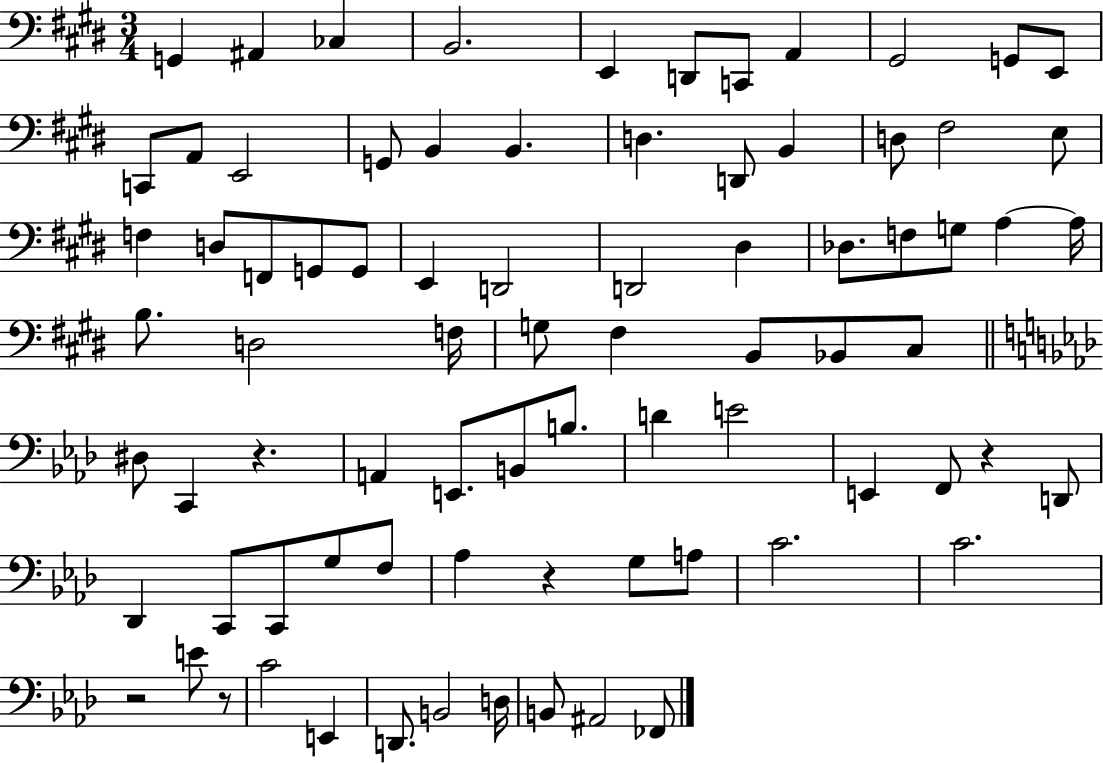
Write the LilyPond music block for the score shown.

{
  \clef bass
  \numericTimeSignature
  \time 3/4
  \key e \major
  g,4 ais,4 ces4 | b,2. | e,4 d,8 c,8 a,4 | gis,2 g,8 e,8 | \break c,8 a,8 e,2 | g,8 b,4 b,4. | d4. d,8 b,4 | d8 fis2 e8 | \break f4 d8 f,8 g,8 g,8 | e,4 d,2 | d,2 dis4 | des8. f8 g8 a4~ a16 | \break b8. d2 f16 | g8 fis4 b,8 bes,8 cis8 | \bar "||" \break \key aes \major dis8 c,4 r4. | a,4 e,8. b,8 b8. | d'4 e'2 | e,4 f,8 r4 d,8 | \break des,4 c,8 c,8 g8 f8 | aes4 r4 g8 a8 | c'2. | c'2. | \break r2 e'8 r8 | c'2 e,4 | d,8. b,2 d16 | b,8 ais,2 fes,8 | \break \bar "|."
}